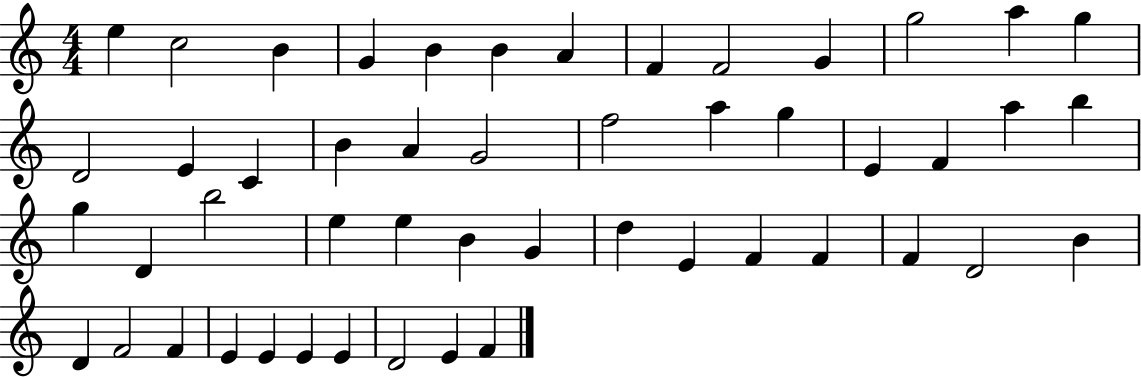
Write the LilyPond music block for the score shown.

{
  \clef treble
  \numericTimeSignature
  \time 4/4
  \key c \major
  e''4 c''2 b'4 | g'4 b'4 b'4 a'4 | f'4 f'2 g'4 | g''2 a''4 g''4 | \break d'2 e'4 c'4 | b'4 a'4 g'2 | f''2 a''4 g''4 | e'4 f'4 a''4 b''4 | \break g''4 d'4 b''2 | e''4 e''4 b'4 g'4 | d''4 e'4 f'4 f'4 | f'4 d'2 b'4 | \break d'4 f'2 f'4 | e'4 e'4 e'4 e'4 | d'2 e'4 f'4 | \bar "|."
}